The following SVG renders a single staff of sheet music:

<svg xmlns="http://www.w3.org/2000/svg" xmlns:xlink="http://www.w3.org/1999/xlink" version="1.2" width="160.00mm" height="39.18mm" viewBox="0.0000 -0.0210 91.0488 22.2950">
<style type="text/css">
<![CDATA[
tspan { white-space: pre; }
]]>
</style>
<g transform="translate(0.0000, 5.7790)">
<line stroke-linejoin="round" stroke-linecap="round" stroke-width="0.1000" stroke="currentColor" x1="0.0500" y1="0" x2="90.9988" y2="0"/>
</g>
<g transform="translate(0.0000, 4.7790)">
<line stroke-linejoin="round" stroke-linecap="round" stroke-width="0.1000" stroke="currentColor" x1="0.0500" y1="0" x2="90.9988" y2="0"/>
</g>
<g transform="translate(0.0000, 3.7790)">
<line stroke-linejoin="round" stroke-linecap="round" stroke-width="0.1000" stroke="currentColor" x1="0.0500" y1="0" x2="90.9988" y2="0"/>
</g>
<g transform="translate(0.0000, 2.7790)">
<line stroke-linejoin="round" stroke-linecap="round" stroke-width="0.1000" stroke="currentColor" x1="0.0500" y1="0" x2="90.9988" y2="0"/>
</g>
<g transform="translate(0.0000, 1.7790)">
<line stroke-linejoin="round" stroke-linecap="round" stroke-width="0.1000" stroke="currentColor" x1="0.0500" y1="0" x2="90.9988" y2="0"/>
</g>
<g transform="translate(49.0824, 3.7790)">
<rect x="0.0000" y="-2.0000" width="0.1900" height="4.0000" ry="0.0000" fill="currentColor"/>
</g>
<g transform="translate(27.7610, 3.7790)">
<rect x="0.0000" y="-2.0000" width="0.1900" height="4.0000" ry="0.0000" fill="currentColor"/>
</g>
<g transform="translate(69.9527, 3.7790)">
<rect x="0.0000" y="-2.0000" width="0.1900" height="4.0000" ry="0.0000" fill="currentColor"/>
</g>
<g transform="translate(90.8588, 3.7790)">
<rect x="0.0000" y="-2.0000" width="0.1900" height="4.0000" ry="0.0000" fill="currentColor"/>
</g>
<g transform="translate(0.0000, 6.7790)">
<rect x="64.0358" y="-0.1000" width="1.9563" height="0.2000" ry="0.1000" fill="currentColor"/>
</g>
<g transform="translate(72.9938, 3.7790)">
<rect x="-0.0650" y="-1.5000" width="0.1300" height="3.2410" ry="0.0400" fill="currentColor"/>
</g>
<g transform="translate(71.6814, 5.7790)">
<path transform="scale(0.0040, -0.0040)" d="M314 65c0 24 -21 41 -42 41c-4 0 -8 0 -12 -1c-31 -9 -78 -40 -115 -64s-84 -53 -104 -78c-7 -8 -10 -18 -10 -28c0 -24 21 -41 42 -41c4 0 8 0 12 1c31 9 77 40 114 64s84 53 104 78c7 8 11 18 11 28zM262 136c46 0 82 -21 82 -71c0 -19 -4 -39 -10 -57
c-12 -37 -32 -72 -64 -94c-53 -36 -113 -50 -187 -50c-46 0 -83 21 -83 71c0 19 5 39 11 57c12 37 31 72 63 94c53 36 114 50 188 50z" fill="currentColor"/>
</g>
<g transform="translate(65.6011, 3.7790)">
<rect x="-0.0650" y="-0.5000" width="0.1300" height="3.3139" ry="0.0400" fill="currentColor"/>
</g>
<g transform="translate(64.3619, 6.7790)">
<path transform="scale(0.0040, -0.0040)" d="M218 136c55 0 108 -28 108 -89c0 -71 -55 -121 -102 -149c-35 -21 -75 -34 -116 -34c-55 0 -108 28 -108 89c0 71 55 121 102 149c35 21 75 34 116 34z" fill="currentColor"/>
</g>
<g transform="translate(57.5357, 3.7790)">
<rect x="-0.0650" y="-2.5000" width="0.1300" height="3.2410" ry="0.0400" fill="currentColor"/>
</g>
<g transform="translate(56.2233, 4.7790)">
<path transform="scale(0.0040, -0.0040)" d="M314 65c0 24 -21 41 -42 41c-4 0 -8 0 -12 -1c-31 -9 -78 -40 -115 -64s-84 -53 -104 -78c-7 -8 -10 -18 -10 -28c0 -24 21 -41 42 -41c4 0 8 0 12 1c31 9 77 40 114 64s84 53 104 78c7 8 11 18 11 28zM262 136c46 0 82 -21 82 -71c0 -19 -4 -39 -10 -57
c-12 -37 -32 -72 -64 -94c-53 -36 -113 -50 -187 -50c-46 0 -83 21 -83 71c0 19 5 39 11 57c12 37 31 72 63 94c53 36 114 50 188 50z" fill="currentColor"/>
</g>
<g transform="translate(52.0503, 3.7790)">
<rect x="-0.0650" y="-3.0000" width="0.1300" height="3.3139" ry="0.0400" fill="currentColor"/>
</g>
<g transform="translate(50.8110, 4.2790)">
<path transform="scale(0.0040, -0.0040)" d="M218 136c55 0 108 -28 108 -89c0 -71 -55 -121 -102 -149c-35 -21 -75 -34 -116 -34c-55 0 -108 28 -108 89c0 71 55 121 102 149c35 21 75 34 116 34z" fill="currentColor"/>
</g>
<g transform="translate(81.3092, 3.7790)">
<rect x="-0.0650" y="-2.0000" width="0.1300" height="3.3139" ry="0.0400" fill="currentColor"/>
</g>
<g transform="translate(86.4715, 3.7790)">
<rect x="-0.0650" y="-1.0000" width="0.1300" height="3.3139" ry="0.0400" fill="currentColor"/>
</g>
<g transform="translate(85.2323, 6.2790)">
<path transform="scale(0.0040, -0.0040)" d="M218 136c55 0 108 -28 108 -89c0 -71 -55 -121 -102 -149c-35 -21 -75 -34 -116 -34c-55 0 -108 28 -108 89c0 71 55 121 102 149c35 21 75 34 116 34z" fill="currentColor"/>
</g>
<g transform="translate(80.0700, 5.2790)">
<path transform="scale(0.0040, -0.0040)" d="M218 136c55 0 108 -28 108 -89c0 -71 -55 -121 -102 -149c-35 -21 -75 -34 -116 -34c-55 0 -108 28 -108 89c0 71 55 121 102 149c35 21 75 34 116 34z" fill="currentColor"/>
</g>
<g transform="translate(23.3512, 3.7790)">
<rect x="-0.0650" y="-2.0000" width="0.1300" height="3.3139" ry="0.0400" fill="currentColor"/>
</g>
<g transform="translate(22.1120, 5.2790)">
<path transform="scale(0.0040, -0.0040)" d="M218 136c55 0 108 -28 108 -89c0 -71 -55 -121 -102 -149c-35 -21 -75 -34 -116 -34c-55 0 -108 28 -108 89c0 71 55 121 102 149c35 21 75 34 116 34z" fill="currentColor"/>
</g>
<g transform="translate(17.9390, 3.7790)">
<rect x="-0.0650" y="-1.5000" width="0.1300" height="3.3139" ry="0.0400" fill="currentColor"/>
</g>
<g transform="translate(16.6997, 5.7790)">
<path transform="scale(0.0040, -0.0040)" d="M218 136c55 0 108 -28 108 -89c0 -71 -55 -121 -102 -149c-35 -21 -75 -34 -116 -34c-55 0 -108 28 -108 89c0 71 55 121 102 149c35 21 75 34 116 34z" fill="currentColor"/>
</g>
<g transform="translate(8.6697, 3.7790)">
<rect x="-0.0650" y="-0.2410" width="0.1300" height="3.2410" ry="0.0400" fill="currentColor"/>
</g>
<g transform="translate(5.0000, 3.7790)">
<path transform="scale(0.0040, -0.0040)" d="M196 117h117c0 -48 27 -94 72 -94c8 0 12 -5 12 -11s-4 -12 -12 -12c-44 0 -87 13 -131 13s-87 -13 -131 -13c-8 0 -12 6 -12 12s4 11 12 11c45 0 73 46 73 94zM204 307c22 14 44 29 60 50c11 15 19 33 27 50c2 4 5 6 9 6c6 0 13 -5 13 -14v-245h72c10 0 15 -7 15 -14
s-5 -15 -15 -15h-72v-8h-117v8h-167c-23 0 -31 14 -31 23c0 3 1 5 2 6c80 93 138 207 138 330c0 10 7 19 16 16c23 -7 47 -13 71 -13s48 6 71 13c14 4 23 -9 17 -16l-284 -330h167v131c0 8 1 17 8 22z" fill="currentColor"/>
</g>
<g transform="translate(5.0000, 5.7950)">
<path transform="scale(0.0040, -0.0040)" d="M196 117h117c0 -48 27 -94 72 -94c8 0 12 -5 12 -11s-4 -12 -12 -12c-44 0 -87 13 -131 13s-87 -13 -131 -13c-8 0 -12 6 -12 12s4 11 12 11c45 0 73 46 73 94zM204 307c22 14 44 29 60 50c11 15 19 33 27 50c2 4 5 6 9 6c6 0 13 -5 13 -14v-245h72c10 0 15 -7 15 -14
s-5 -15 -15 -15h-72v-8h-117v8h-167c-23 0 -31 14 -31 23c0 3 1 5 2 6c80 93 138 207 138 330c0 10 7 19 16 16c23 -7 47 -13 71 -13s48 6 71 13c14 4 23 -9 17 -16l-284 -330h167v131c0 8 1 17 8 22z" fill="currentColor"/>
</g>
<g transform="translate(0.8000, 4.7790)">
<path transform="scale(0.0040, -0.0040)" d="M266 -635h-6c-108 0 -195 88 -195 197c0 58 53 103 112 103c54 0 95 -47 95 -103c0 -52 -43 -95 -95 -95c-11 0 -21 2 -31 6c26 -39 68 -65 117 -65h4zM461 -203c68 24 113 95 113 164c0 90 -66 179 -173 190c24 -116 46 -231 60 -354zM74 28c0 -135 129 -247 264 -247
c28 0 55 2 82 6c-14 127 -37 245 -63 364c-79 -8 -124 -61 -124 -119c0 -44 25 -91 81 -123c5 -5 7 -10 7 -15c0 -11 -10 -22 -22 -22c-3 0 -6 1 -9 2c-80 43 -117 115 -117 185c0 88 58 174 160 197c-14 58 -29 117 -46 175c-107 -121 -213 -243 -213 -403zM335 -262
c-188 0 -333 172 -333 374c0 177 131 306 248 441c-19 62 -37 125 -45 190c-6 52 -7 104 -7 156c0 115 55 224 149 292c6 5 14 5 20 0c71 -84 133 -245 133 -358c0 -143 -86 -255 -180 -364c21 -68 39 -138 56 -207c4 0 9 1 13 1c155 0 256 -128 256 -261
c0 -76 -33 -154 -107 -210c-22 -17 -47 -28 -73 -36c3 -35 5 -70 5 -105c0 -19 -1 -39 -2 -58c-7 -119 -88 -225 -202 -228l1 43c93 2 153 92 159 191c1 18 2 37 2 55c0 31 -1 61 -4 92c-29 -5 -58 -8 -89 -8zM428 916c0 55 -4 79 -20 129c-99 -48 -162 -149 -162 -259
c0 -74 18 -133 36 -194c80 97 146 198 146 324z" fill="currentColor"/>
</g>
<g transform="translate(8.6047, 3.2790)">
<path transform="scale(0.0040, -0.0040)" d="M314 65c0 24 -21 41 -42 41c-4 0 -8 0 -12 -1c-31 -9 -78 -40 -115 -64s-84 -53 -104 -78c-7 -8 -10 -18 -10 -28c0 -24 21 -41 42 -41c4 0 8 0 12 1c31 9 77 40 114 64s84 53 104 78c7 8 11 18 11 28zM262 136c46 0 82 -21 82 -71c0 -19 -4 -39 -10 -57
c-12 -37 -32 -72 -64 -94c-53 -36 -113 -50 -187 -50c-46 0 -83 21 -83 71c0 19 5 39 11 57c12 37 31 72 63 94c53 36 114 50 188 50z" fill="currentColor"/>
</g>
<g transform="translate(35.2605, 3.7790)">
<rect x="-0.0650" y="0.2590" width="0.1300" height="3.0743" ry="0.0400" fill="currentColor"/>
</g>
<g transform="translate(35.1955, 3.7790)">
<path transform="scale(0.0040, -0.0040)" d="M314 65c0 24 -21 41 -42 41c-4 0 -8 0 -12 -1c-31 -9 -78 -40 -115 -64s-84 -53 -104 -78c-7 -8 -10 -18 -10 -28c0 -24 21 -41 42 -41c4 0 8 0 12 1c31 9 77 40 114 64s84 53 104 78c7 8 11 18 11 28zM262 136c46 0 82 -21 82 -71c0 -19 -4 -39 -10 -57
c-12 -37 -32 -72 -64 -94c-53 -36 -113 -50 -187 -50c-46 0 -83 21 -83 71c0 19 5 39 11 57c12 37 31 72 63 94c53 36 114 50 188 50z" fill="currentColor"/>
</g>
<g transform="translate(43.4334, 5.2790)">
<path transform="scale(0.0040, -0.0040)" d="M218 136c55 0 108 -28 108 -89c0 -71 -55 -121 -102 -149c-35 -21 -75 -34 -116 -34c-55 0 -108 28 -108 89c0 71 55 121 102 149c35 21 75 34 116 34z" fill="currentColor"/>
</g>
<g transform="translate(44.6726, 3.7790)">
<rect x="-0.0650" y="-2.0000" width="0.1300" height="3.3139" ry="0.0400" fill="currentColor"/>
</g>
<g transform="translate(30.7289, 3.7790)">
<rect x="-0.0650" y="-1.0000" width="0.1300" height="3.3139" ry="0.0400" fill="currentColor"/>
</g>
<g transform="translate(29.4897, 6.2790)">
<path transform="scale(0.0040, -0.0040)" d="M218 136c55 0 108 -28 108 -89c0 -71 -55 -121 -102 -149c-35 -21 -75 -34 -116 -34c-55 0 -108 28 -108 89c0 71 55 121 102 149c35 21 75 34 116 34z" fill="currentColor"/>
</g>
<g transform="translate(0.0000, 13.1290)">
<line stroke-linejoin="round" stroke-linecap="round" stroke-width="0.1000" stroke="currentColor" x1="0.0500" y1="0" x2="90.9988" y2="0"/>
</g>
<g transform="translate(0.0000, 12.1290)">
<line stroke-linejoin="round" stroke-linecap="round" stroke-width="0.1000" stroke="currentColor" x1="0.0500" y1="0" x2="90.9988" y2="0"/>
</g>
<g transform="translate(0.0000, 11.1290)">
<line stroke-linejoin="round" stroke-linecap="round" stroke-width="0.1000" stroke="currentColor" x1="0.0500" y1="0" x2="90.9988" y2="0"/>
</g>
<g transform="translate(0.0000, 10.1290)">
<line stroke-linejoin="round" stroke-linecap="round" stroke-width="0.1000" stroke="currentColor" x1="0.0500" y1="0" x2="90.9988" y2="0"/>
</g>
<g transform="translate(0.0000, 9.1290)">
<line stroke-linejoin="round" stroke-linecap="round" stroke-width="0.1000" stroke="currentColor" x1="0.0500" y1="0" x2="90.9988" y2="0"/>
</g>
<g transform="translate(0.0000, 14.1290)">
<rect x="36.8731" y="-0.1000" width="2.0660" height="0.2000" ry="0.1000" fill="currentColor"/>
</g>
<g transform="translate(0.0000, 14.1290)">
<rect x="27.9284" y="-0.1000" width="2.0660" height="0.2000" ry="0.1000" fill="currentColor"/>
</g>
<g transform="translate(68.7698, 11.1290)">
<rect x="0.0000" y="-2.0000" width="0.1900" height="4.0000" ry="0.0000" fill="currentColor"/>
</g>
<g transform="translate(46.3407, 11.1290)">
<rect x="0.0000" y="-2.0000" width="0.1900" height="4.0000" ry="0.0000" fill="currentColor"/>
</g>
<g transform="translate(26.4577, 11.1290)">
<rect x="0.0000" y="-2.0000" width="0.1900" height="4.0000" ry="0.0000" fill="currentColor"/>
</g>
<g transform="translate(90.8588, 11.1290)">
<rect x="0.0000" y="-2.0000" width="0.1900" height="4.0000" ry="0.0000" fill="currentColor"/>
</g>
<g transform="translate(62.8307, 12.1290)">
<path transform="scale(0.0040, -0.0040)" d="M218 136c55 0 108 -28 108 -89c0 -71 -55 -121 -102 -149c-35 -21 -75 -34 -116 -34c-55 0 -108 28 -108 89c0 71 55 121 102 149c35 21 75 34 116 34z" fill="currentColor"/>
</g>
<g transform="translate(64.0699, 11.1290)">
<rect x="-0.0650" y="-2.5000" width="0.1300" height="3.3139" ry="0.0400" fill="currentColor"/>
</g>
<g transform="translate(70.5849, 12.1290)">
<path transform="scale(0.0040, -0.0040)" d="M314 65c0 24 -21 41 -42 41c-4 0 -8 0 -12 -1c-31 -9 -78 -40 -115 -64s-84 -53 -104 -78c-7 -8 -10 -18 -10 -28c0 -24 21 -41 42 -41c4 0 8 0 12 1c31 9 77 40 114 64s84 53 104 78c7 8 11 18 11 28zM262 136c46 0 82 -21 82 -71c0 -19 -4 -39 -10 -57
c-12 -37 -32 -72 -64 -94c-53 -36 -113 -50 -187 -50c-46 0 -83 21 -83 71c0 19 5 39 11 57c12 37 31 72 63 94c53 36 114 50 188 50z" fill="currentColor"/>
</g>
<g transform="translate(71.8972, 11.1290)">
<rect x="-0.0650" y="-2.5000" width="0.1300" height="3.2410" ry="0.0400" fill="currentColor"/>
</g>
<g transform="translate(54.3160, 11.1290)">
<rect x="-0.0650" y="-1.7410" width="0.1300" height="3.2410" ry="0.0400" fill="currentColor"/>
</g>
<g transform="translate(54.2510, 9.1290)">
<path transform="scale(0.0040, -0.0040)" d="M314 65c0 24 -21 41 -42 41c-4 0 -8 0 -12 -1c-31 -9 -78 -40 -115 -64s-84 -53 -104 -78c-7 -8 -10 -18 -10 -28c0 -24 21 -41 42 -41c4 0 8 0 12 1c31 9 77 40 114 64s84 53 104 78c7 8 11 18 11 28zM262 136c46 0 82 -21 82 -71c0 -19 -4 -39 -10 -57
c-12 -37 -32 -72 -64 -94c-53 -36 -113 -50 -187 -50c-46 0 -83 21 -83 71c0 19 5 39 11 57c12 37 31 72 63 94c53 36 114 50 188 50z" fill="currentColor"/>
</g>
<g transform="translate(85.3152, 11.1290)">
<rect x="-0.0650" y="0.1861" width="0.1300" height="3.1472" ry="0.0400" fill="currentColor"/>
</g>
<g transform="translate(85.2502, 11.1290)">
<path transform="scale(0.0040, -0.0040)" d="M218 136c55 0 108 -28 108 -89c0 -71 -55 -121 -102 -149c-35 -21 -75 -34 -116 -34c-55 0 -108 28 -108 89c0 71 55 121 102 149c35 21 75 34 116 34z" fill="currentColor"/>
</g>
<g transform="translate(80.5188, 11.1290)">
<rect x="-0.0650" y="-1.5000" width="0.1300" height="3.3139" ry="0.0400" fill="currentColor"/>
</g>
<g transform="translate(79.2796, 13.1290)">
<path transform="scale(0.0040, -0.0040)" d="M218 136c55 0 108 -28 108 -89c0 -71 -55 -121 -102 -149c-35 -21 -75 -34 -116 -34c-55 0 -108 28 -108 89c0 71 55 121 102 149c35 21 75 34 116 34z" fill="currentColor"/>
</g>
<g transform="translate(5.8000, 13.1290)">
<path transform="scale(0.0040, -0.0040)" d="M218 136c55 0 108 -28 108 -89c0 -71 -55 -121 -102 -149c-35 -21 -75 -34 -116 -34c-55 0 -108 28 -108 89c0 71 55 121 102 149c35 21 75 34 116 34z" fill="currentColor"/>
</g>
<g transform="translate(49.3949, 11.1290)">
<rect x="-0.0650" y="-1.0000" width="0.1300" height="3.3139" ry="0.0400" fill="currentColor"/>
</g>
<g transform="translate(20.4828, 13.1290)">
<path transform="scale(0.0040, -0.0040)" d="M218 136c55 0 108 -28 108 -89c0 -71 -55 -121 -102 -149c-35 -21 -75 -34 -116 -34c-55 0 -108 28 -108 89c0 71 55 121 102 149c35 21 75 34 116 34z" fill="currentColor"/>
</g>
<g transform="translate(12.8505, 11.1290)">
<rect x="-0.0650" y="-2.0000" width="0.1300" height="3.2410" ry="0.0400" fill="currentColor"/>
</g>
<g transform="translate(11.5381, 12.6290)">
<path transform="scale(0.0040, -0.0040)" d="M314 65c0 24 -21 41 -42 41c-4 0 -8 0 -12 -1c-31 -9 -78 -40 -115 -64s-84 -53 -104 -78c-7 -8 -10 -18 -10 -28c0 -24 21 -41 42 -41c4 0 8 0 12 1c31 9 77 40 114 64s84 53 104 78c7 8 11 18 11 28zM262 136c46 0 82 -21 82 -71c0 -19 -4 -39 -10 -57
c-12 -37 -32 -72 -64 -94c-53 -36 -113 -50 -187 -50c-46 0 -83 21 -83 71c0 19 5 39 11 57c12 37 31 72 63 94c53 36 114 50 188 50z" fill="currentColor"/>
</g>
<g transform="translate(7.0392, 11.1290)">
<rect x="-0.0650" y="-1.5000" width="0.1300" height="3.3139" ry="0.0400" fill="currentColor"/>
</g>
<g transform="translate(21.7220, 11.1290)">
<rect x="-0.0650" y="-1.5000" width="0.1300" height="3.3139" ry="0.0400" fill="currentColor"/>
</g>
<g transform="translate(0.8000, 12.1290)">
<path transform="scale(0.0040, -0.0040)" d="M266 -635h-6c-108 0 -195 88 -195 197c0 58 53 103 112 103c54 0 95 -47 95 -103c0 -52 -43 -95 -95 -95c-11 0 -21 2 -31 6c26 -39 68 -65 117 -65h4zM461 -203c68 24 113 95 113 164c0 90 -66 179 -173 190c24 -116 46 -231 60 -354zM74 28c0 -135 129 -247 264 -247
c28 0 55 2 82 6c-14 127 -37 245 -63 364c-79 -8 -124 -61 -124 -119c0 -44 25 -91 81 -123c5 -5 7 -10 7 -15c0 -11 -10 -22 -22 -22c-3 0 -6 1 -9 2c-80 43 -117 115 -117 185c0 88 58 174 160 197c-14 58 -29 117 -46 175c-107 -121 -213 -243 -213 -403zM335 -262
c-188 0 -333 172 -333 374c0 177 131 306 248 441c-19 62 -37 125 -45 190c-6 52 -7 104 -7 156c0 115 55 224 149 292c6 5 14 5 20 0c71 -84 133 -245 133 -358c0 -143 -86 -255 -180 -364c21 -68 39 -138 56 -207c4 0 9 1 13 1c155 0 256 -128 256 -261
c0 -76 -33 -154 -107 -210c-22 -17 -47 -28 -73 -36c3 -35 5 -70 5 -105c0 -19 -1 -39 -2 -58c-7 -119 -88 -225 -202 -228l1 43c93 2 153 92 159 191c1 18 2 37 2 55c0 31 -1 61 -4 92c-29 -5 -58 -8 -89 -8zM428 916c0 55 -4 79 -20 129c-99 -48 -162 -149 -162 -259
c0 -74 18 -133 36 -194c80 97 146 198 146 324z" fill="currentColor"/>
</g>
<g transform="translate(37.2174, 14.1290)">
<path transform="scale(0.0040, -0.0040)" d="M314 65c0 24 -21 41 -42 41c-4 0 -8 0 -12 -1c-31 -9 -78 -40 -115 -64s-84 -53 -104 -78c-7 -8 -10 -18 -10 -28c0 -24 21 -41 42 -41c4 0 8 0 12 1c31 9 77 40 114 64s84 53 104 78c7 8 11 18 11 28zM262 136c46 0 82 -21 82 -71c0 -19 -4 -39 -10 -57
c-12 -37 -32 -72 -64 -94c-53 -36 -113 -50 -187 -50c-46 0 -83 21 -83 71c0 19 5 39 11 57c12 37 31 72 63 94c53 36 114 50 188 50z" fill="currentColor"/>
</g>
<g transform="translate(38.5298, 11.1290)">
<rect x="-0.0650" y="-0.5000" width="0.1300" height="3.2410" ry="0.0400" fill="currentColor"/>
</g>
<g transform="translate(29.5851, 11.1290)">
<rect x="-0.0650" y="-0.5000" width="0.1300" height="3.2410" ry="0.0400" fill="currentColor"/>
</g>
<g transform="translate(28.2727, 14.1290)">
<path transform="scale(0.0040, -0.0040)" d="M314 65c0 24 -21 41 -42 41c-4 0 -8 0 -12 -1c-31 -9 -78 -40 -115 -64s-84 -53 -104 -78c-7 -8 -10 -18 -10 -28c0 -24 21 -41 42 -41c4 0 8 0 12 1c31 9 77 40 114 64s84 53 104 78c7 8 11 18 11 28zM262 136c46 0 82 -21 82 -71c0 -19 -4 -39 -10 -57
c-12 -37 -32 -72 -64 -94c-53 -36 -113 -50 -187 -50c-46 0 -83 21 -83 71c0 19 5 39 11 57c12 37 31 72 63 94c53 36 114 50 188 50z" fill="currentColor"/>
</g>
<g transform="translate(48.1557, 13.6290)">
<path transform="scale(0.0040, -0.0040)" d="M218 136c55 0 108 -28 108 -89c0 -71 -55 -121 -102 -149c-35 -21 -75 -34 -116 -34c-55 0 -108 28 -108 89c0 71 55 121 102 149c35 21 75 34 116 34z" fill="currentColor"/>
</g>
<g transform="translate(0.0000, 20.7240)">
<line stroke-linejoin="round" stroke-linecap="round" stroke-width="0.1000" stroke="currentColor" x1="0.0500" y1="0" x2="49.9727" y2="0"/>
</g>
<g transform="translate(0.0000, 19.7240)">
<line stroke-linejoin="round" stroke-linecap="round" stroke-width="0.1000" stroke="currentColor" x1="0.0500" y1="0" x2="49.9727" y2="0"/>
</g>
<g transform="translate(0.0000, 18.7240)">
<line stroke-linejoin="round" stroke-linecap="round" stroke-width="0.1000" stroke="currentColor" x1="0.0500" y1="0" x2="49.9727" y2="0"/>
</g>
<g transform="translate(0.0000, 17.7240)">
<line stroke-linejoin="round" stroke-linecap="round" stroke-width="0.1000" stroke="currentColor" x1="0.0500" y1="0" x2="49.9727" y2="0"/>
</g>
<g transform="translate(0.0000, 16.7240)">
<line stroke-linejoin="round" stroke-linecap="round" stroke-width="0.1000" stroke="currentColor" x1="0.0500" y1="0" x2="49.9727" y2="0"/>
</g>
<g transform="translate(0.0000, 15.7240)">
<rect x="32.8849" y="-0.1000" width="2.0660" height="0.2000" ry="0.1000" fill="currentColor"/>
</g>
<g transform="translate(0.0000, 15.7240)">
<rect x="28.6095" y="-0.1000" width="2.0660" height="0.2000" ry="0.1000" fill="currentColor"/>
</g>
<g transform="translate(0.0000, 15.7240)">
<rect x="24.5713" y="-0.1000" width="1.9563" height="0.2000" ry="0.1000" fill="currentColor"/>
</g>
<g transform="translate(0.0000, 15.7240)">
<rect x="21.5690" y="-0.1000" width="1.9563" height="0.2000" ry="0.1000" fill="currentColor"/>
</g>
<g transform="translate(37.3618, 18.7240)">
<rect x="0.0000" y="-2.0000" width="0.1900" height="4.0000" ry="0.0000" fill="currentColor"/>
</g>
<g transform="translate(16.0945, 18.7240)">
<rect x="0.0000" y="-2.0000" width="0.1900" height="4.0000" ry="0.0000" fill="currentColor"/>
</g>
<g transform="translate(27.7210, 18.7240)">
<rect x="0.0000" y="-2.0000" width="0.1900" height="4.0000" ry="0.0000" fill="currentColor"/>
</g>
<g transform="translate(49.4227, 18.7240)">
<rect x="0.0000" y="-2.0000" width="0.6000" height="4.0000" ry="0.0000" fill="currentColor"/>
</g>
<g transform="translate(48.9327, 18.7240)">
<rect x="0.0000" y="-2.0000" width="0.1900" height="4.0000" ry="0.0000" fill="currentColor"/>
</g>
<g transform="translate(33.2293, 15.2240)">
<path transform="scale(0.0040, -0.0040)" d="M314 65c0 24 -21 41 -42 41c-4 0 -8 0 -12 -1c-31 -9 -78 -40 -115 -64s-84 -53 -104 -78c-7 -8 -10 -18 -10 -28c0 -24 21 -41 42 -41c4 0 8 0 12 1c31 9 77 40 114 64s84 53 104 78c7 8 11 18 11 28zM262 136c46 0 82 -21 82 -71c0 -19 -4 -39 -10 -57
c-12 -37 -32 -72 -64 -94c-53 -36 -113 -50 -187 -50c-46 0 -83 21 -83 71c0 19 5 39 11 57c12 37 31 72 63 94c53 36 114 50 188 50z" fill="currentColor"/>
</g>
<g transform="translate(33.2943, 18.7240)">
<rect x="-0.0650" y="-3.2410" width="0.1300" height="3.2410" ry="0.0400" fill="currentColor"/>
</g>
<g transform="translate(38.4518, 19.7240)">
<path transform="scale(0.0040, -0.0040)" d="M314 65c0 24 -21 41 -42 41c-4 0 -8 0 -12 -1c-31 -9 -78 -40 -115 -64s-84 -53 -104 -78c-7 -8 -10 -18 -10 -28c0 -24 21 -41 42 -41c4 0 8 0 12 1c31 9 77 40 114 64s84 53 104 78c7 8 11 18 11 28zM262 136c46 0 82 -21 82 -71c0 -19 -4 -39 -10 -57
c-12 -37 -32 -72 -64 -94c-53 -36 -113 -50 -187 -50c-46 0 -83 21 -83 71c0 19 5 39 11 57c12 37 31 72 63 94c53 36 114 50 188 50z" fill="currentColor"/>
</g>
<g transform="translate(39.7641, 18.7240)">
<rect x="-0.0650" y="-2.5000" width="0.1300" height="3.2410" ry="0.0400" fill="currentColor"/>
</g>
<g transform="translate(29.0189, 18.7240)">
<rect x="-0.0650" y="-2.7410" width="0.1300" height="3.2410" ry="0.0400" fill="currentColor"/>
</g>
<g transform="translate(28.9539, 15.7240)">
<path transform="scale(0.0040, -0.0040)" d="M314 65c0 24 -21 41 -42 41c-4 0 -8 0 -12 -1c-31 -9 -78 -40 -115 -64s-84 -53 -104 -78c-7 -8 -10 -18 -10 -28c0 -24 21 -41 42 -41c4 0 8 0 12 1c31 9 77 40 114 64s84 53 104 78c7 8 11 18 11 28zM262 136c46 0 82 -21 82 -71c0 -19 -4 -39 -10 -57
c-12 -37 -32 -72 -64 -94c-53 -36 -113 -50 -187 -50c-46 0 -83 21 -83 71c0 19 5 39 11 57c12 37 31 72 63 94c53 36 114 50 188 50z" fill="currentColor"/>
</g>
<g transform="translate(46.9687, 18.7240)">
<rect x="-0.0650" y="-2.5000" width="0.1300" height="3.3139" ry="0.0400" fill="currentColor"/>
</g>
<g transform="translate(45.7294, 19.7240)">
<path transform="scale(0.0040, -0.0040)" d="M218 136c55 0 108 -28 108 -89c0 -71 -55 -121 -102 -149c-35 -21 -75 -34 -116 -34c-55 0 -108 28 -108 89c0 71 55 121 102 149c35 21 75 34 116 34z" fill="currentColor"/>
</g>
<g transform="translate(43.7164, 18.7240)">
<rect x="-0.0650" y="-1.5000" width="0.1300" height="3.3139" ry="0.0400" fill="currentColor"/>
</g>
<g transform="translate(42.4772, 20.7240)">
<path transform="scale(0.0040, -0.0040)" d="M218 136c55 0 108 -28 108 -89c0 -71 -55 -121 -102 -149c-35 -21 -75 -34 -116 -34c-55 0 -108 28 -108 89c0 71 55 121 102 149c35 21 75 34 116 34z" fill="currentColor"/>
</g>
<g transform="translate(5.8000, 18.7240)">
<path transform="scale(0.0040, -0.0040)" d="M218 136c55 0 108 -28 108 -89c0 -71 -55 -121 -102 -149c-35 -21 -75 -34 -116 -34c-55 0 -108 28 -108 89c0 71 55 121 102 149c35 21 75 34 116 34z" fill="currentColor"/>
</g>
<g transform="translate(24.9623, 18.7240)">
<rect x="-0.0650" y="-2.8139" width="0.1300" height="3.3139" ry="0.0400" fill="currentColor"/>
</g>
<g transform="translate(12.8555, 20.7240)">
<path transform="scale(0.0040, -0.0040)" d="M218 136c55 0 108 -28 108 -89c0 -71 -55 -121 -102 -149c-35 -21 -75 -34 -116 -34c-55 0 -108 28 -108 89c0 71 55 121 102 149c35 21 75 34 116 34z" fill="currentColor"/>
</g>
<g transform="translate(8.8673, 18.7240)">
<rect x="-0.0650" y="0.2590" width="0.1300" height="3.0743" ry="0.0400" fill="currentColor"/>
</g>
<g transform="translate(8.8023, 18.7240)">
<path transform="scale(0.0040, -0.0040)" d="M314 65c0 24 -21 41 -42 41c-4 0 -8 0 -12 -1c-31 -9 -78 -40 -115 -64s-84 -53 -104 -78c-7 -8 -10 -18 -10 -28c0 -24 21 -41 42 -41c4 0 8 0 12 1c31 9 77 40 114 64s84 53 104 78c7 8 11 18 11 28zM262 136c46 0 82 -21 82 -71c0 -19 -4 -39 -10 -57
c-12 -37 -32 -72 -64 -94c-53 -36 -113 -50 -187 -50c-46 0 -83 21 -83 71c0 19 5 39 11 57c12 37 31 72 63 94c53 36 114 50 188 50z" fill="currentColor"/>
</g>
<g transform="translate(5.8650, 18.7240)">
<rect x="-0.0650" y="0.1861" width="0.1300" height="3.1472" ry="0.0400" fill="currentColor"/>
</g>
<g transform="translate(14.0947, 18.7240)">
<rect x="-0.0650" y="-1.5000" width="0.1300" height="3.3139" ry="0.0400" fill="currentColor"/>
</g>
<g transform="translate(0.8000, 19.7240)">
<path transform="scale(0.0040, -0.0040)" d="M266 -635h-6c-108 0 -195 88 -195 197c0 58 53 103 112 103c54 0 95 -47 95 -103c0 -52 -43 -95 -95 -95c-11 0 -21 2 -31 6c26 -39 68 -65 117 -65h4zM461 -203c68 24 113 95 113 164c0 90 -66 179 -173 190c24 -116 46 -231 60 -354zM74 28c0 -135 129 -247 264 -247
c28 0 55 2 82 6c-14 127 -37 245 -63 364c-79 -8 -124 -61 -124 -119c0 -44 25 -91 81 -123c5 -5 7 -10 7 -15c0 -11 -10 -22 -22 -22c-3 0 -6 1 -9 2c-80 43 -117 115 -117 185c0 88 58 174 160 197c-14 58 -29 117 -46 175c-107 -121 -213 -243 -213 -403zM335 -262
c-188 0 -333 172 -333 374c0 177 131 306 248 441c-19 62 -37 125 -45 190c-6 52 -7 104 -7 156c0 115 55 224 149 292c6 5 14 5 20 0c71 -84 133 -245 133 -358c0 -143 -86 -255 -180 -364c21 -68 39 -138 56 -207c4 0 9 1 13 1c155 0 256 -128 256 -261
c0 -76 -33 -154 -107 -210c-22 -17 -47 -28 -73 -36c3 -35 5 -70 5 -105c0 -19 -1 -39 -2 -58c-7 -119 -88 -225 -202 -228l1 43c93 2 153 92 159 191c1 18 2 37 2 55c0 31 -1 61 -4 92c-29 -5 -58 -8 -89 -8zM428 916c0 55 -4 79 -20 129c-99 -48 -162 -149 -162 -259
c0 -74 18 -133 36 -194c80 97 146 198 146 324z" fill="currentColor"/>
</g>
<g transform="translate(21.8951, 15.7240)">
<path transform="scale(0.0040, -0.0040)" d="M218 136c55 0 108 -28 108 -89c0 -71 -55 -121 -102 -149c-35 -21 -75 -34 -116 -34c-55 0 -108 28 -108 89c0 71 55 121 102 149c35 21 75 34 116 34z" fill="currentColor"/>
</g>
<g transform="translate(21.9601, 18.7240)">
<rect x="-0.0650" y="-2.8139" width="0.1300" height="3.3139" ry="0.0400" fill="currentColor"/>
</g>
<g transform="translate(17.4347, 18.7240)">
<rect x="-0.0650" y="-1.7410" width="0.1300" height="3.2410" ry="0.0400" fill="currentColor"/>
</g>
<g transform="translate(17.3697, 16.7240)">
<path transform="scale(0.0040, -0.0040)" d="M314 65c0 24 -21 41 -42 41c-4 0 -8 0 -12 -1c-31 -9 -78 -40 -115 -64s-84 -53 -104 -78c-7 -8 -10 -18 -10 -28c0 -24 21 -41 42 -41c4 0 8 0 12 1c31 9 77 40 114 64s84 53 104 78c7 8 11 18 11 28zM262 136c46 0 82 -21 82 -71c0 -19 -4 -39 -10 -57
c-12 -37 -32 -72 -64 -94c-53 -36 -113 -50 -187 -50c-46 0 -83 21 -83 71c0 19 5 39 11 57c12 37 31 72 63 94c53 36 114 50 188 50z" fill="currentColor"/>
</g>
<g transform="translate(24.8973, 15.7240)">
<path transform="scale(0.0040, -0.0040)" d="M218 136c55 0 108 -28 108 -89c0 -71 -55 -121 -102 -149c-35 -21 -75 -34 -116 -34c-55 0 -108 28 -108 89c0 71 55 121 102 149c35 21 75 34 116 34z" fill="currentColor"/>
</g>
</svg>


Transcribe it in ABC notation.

X:1
T:
M:4/4
L:1/8
K:C
c4 E2 F2 | D2 B4 F2 | A2 G4 C2 | E4 F2 D2 |
E2 F4 E2 | C4 C4 | D2 f4 G2 | G4 E2 B2 |
B2 B4 E2 | f4 a2 a2 | a4 b4 | G4 E2 G2 |]